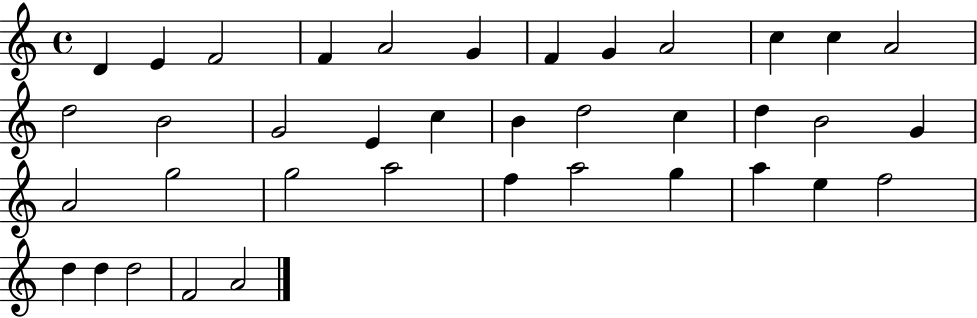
{
  \clef treble
  \time 4/4
  \defaultTimeSignature
  \key c \major
  d'4 e'4 f'2 | f'4 a'2 g'4 | f'4 g'4 a'2 | c''4 c''4 a'2 | \break d''2 b'2 | g'2 e'4 c''4 | b'4 d''2 c''4 | d''4 b'2 g'4 | \break a'2 g''2 | g''2 a''2 | f''4 a''2 g''4 | a''4 e''4 f''2 | \break d''4 d''4 d''2 | f'2 a'2 | \bar "|."
}